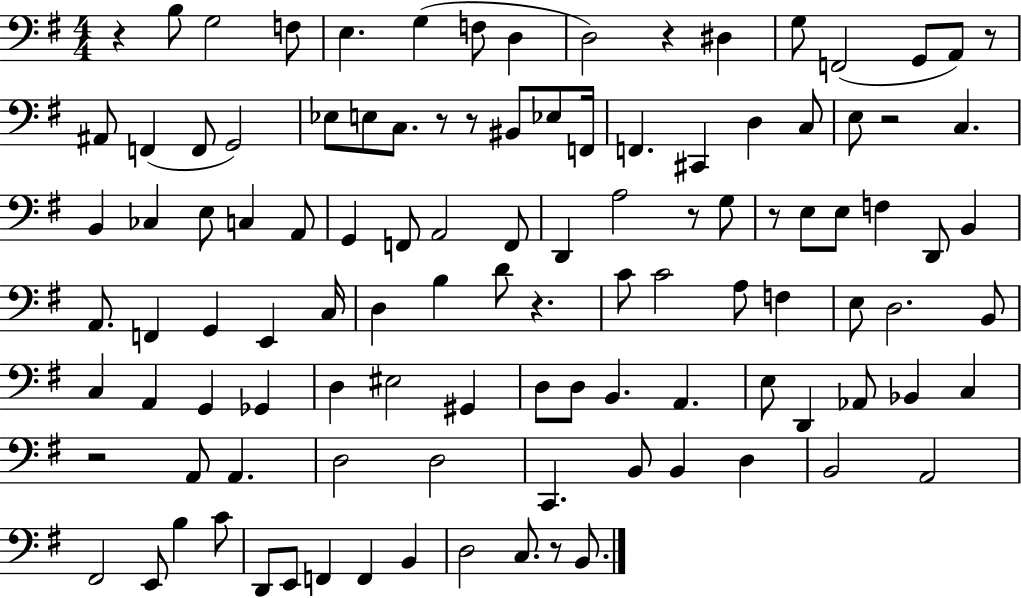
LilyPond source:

{
  \clef bass
  \numericTimeSignature
  \time 4/4
  \key g \major
  r4 b8 g2 f8 | e4. g4( f8 d4 | d2) r4 dis4 | g8 f,2( g,8 a,8) r8 | \break ais,8 f,4( f,8 g,2) | ees8 e8 c8. r8 r8 bis,8 ees8 f,16 | f,4. cis,4 d4 c8 | e8 r2 c4. | \break b,4 ces4 e8 c4 a,8 | g,4 f,8 a,2 f,8 | d,4 a2 r8 g8 | r8 e8 e8 f4 d,8 b,4 | \break a,8. f,4 g,4 e,4 c16 | d4 b4 d'8 r4. | c'8 c'2 a8 f4 | e8 d2. b,8 | \break c4 a,4 g,4 ges,4 | d4 eis2 gis,4 | d8 d8 b,4. a,4. | e8 d,4 aes,8 bes,4 c4 | \break r2 a,8 a,4. | d2 d2 | c,4. b,8 b,4 d4 | b,2 a,2 | \break fis,2 e,8 b4 c'8 | d,8 e,8 f,4 f,4 b,4 | d2 c8. r8 b,8. | \bar "|."
}